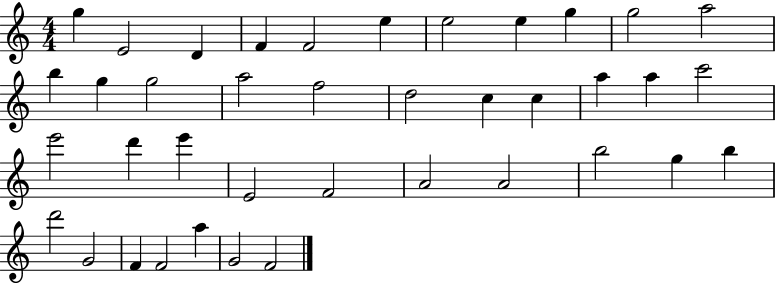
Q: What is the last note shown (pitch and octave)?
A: F4